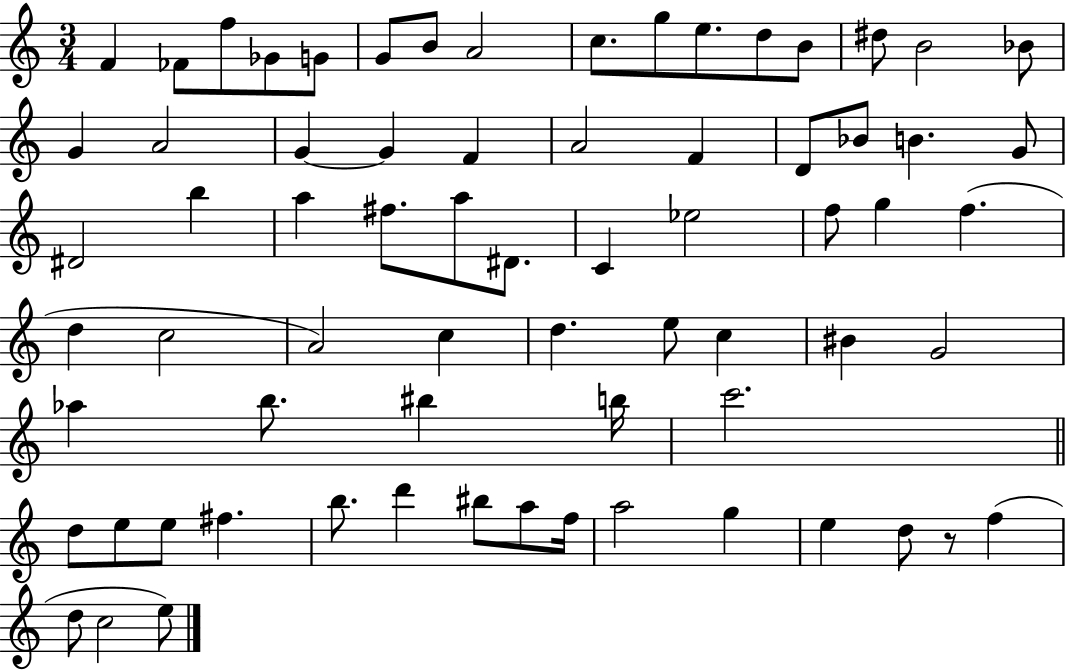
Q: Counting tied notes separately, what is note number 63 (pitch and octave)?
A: G5